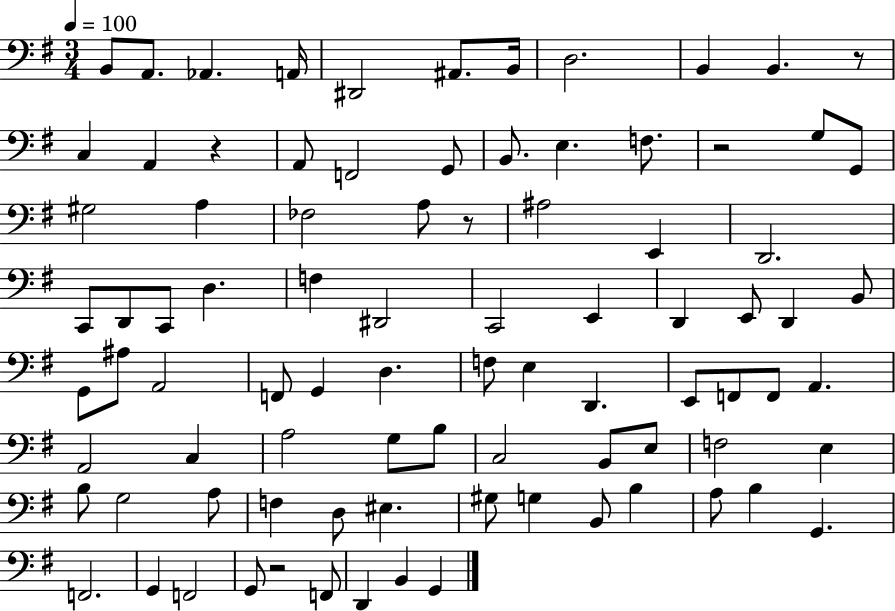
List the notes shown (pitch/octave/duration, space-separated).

B2/e A2/e. Ab2/q. A2/s D#2/h A#2/e. B2/s D3/h. B2/q B2/q. R/e C3/q A2/q R/q A2/e F2/h G2/e B2/e. E3/q. F3/e. R/h G3/e G2/e G#3/h A3/q Fb3/h A3/e R/e A#3/h E2/q D2/h. C2/e D2/e C2/e D3/q. F3/q D#2/h C2/h E2/q D2/q E2/e D2/q B2/e G2/e A#3/e A2/h F2/e G2/q D3/q. F3/e E3/q D2/q. E2/e F2/e F2/e A2/q. A2/h C3/q A3/h G3/e B3/e C3/h B2/e E3/e F3/h E3/q B3/e G3/h A3/e F3/q D3/e E#3/q. G#3/e G3/q B2/e B3/q A3/e B3/q G2/q. F2/h. G2/q F2/h G2/e R/h F2/e D2/q B2/q G2/q